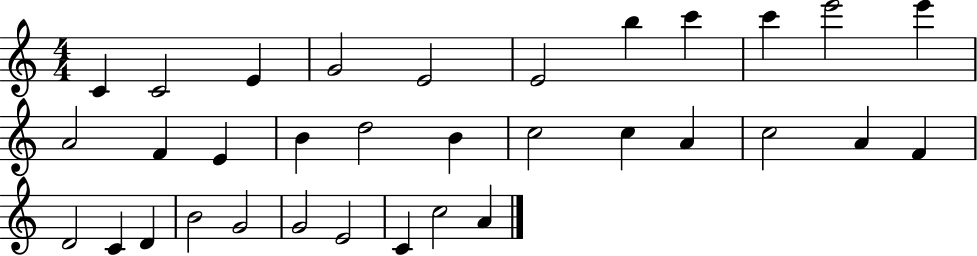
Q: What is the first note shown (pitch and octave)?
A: C4